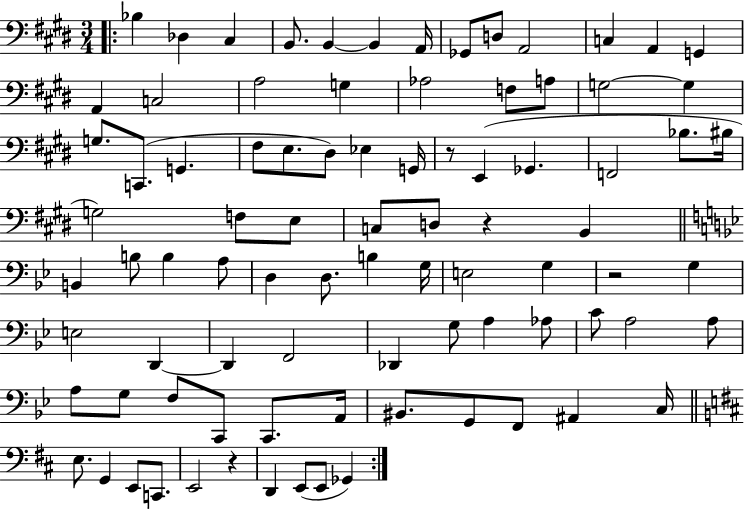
X:1
T:
M:3/4
L:1/8
K:E clef=bass
|: _B,2 _D,2 C,2 | B,,3/2 B,,2- B,,2 A,,/2 | _G,, =D, A,,4 | =C,2 A,,2 =G,,2 |
A,,2 =C,4 | A,4 =G,2 | _A,4 =F, =A, | =G,4- =G,2 |
=G,3/2 (=C,,3/2 =G,,3 | F, E,3/2 D,) _E,2 =G,,/2 | z (E,,2 _G,,3 | =F,,4 _B,3/2 ^B,/2 |
=G,4) =F, E, | =C, =D, z2 B,,2 ||
K:Bb clef=bass
=B,,2 =B, =B,2 A, | D,2 D,3/2 =B,2 G,/2 | =E,4 G,2 | z4 G,2 |
=E,4 D,,2- | D,,2 F,,4 | _D,,2 G, A,2 _A, | C A,4 A, |
A, G, F, C,, C,,3/2 A,,/2 | ^B,,3/2 G,, F,, ^A,,2 C,/2 ||
K:Bm clef=bass
E,3/2 G,,2 E,, =C,,3/2 | E,,4 z2 | D,,2 (E,, E,, _G,,2) :|